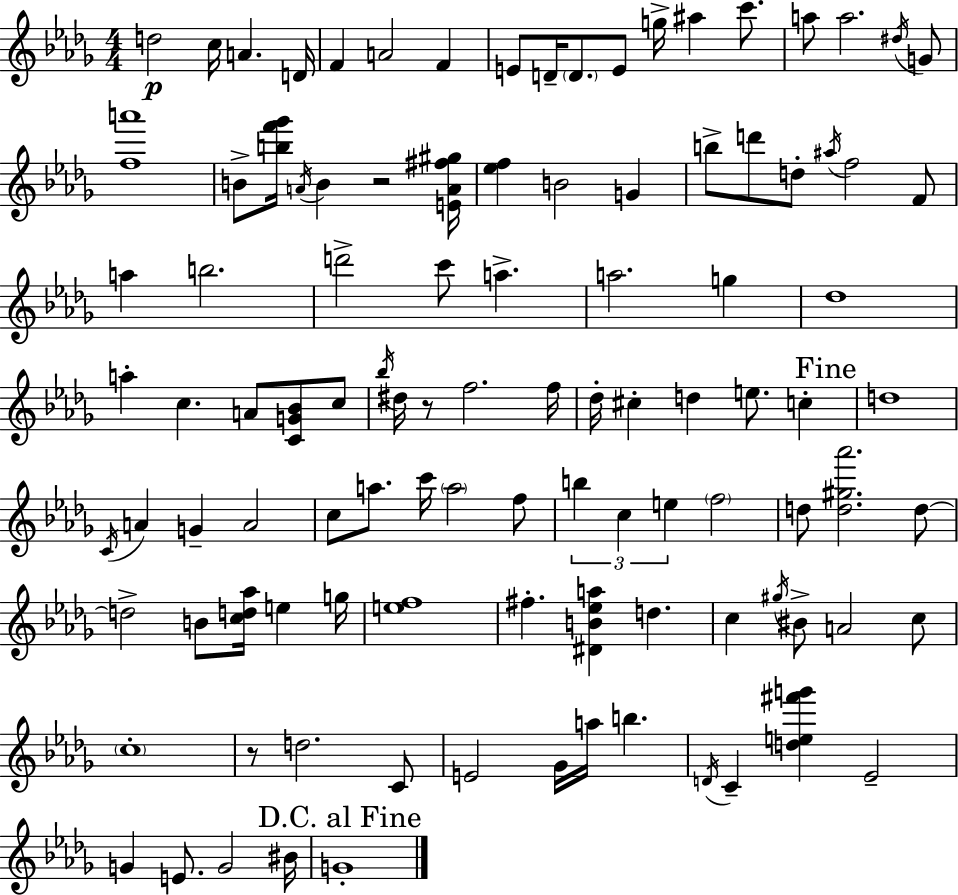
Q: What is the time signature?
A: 4/4